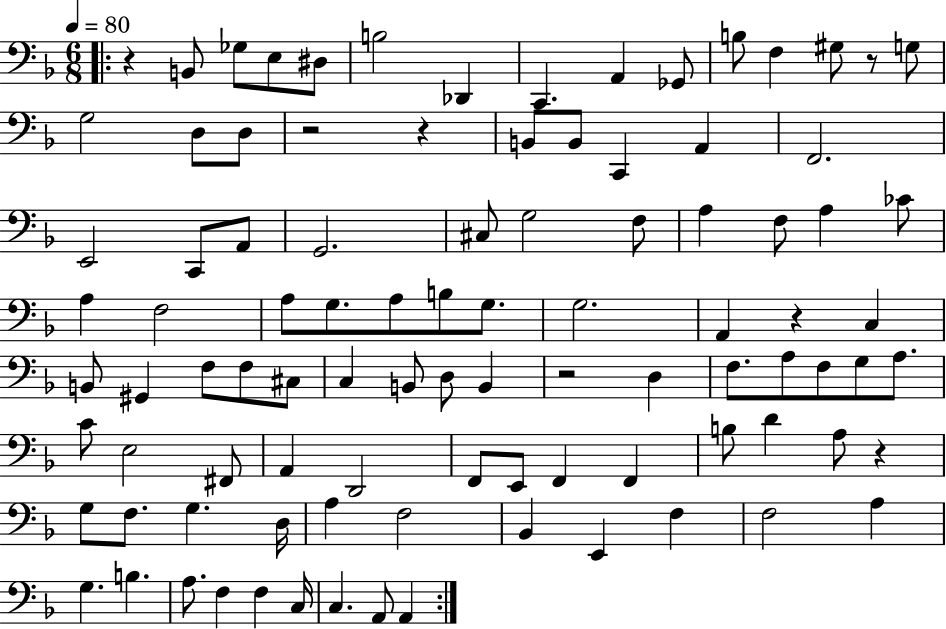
R/q B2/e Gb3/e E3/e D#3/e B3/h Db2/q C2/q. A2/q Gb2/e B3/e F3/q G#3/e R/e G3/e G3/h D3/e D3/e R/h R/q B2/e B2/e C2/q A2/q F2/h. E2/h C2/e A2/e G2/h. C#3/e G3/h F3/e A3/q F3/e A3/q Cb4/e A3/q F3/h A3/e G3/e. A3/e B3/e G3/e. G3/h. A2/q R/q C3/q B2/e G#2/q F3/e F3/e C#3/e C3/q B2/e D3/e B2/q R/h D3/q F3/e. A3/e F3/e G3/e A3/e. C4/e E3/h F#2/e A2/q D2/h F2/e E2/e F2/q F2/q B3/e D4/q A3/e R/q G3/e F3/e. G3/q. D3/s A3/q F3/h Bb2/q E2/q F3/q F3/h A3/q G3/q. B3/q. A3/e. F3/q F3/q C3/s C3/q. A2/e A2/q